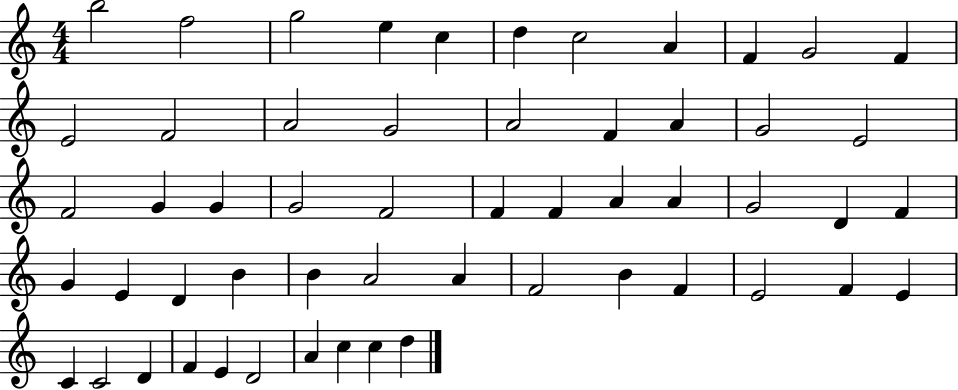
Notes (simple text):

B5/h F5/h G5/h E5/q C5/q D5/q C5/h A4/q F4/q G4/h F4/q E4/h F4/h A4/h G4/h A4/h F4/q A4/q G4/h E4/h F4/h G4/q G4/q G4/h F4/h F4/q F4/q A4/q A4/q G4/h D4/q F4/q G4/q E4/q D4/q B4/q B4/q A4/h A4/q F4/h B4/q F4/q E4/h F4/q E4/q C4/q C4/h D4/q F4/q E4/q D4/h A4/q C5/q C5/q D5/q